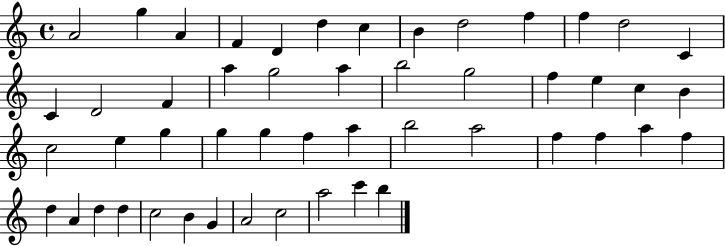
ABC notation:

X:1
T:
M:C
L:1/8
K:C
A4 g2 A2 | F2 D2 d2 c2 | B2 d4 f2 | f2 d4 C2 |
C2 D4 F2 | a2 g4 a2 | b4 g4 | f2 e2 c2 B2 |
c4 e2 g2 | g2 g2 f2 a2 | b4 a4 | f2 f2 a2 f2 |
d2 A2 d2 d2 | c4 B2 G2 | A4 c4 | a4 c'2 b2 |]